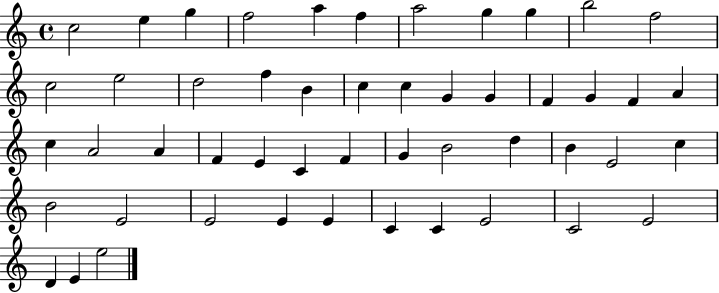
{
  \clef treble
  \time 4/4
  \defaultTimeSignature
  \key c \major
  c''2 e''4 g''4 | f''2 a''4 f''4 | a''2 g''4 g''4 | b''2 f''2 | \break c''2 e''2 | d''2 f''4 b'4 | c''4 c''4 g'4 g'4 | f'4 g'4 f'4 a'4 | \break c''4 a'2 a'4 | f'4 e'4 c'4 f'4 | g'4 b'2 d''4 | b'4 e'2 c''4 | \break b'2 e'2 | e'2 e'4 e'4 | c'4 c'4 e'2 | c'2 e'2 | \break d'4 e'4 e''2 | \bar "|."
}